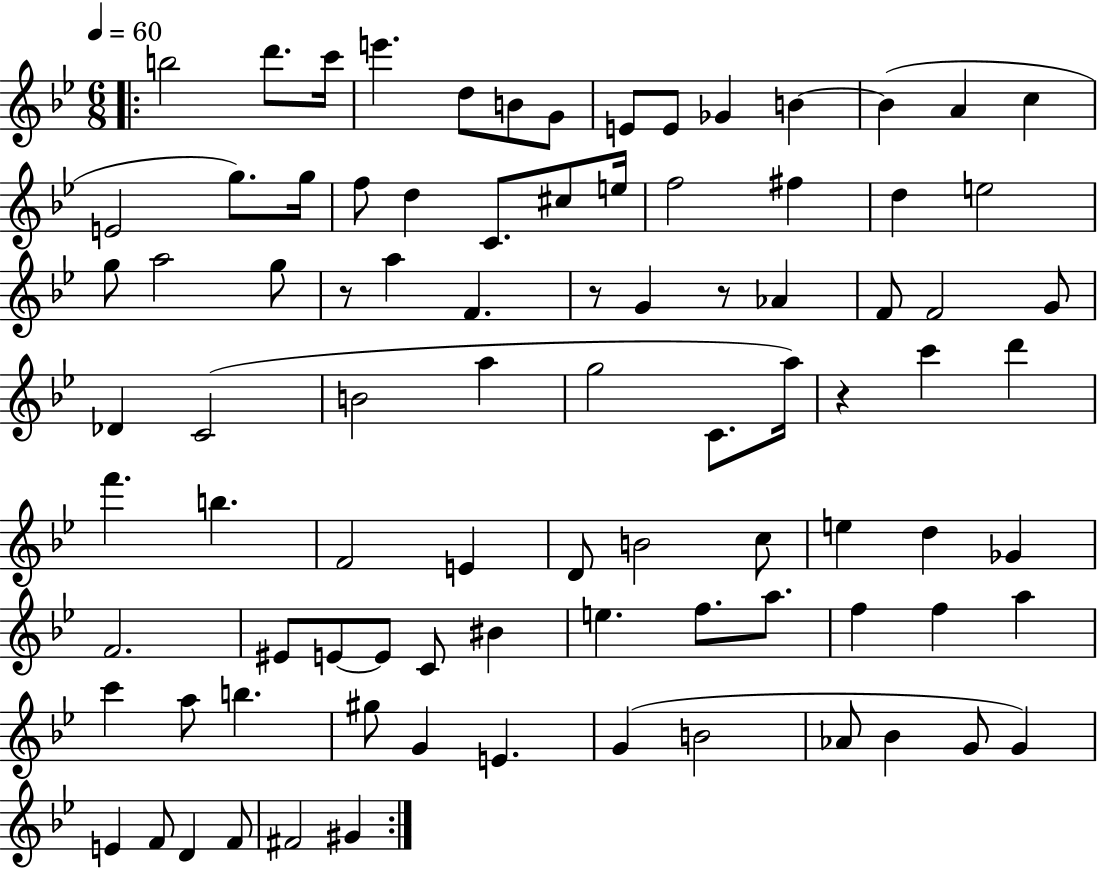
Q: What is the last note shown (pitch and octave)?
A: G#4